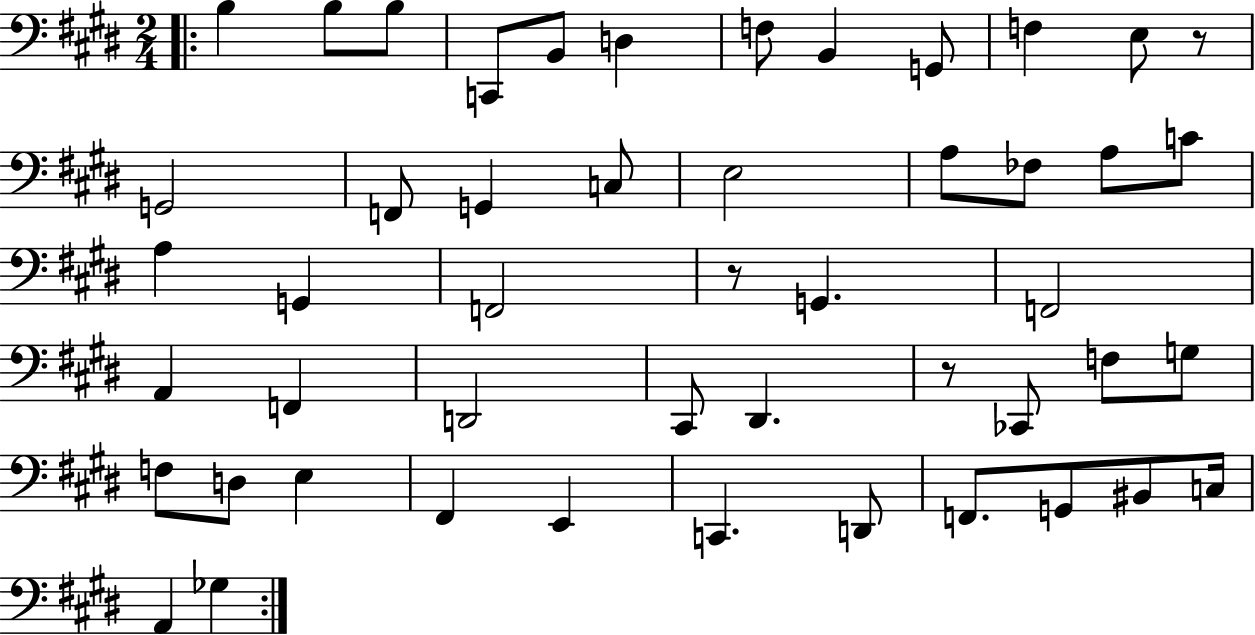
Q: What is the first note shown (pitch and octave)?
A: B3